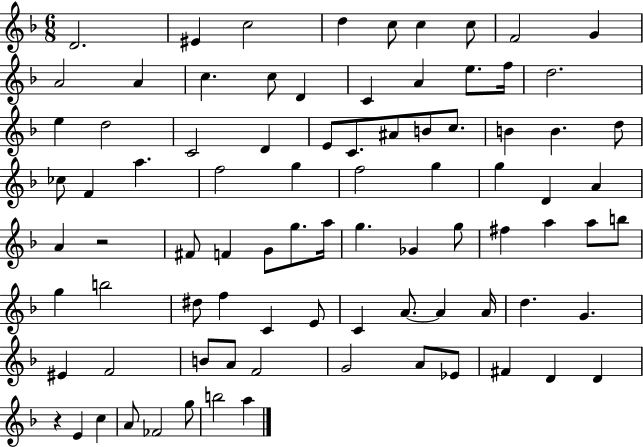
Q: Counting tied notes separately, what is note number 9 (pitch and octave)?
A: G4